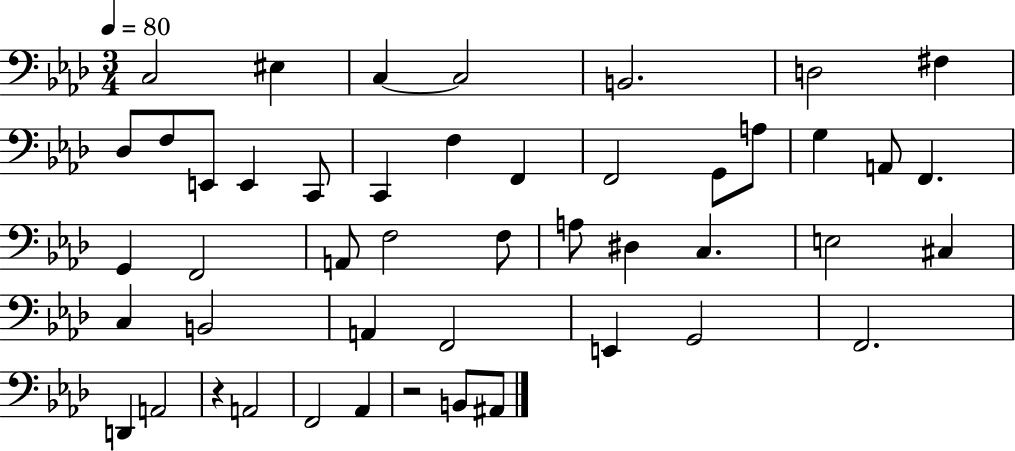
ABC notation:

X:1
T:
M:3/4
L:1/8
Q:1/4=80
K:Ab clef=bass
C,4 ^E,2 | C,2- C,4 | =B,,6 | =D,4 ^F,2 |
D, F, =E,, =E,,2 C,, | C,,2 F,2 F,,2 | F,,4 G,, =A, | G,2 =A,, F,,3 |
G,,2 F,,4 | =A,, F,4 F, | =A, ^D,2 C,3 | =E,4 ^C,2 |
C,2 =B,,4 | =A,,2 F,,4 | =E,,2 G,,4 | F,,6 |
=D,,2 =A,,4 | z2 =A,,4 | F,,4 A,,2 | z4 =B,, ^A,, |]